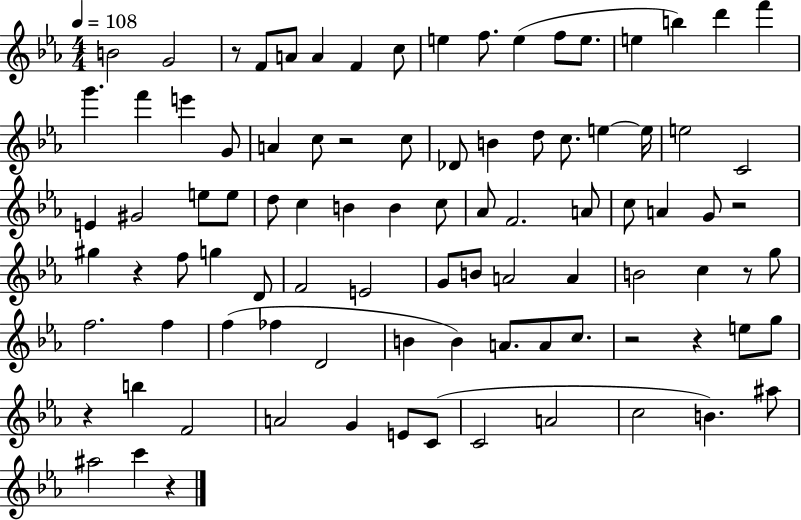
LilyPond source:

{
  \clef treble
  \numericTimeSignature
  \time 4/4
  \key ees \major
  \tempo 4 = 108
  b'2 g'2 | r8 f'8 a'8 a'4 f'4 c''8 | e''4 f''8. e''4( f''8 e''8. | e''4 b''4) d'''4 f'''4 | \break g'''4. f'''4 e'''4 g'8 | a'4 c''8 r2 c''8 | des'8 b'4 d''8 c''8. e''4~ e''16 | e''2 c'2 | \break e'4 gis'2 e''8 e''8 | d''8 c''4 b'4 b'4 c''8 | aes'8 f'2. a'8 | c''8 a'4 g'8 r2 | \break gis''4 r4 f''8 g''4 d'8 | f'2 e'2 | g'8 b'8 a'2 a'4 | b'2 c''4 r8 g''8 | \break f''2. f''4 | f''4( fes''4 d'2 | b'4 b'4) a'8. a'8 c''8. | r2 r4 e''8 g''8 | \break r4 b''4 f'2 | a'2 g'4 e'8 c'8( | c'2 a'2 | c''2 b'4.) ais''8 | \break ais''2 c'''4 r4 | \bar "|."
}